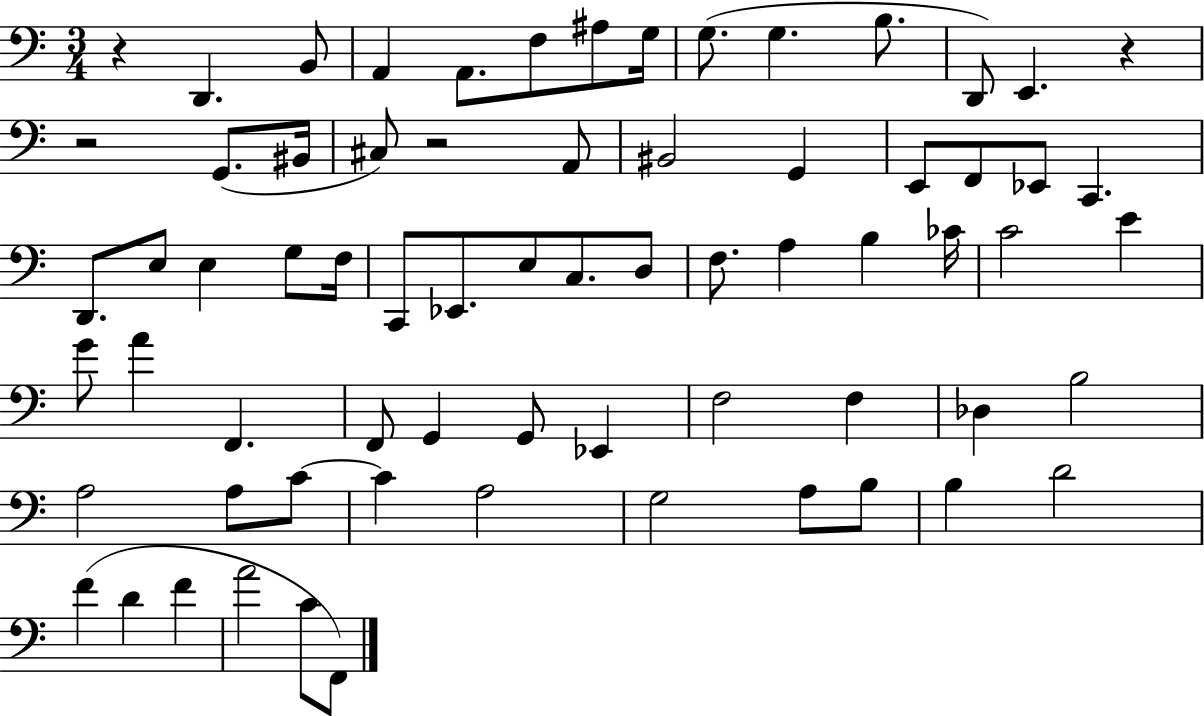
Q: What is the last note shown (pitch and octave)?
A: F2